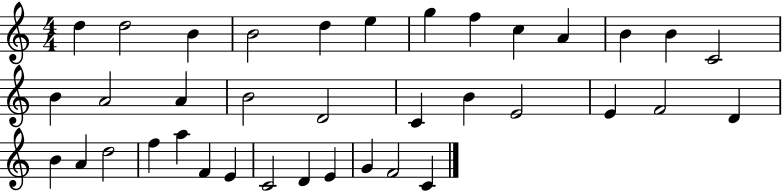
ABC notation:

X:1
T:
M:4/4
L:1/8
K:C
d2 d4 B2 | B4 d2 e2 | g2 f2 c2 A2 | B2 B2 C4 |
B2 A4 A2 | B4 D4 | C2 B2 E4 | E2 F4 D2 |
B2 A2 d4 | f2 a2 F2 E2 | C4 D2 E2 | G2 F4 C2 |]